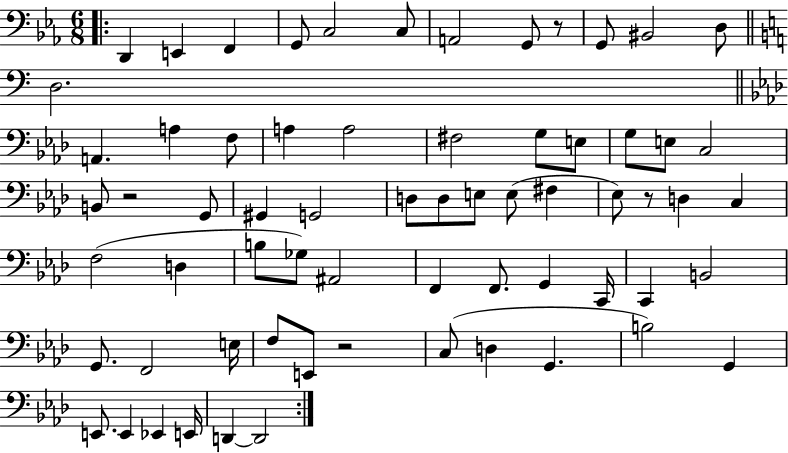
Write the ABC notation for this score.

X:1
T:
M:6/8
L:1/8
K:Eb clef=bass
|: D,,2 =E,,2 F,,2 | G,, C,4 C, | =A,,4 G,, z | G,, ^B,,4 D, ||
K:C clef=bass
D,6 ||
K:Fm clef=bass
=A,,3 =A,2 F, | =A,2 =A,4 | ^F,4 G, =E, | G, =E, C,4 |
=B,, z4 G,, | ^G,,2 =G,,4 | =D, =D, =E, (=E, ^F,2 | E,) z =D,2 C,2 |
(F,4 =D,2 | =B, _G,) ^A,,4 | F,,2 F,,3/2 G,,2 C,,/2 | C,,2 =B,,4 |
G,,3/2 F,,4 =E,/2 | F, =E,, z4 | (C, =D,2 G,,3 | =B,4) G,,2 |
=E,,3/2 =E,,2 _E,,2 =E,,/2 | =D,,2- =D,,4 :|